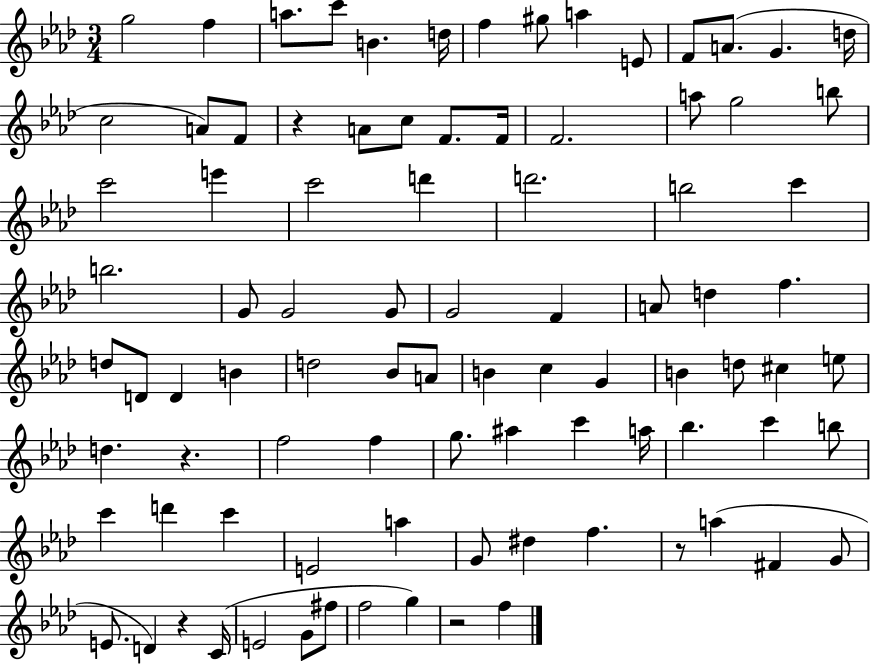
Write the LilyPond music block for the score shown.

{
  \clef treble
  \numericTimeSignature
  \time 3/4
  \key aes \major
  g''2 f''4 | a''8. c'''8 b'4. d''16 | f''4 gis''8 a''4 e'8 | f'8 a'8.( g'4. d''16 | \break c''2 a'8) f'8 | r4 a'8 c''8 f'8. f'16 | f'2. | a''8 g''2 b''8 | \break c'''2 e'''4 | c'''2 d'''4 | d'''2. | b''2 c'''4 | \break b''2. | g'8 g'2 g'8 | g'2 f'4 | a'8 d''4 f''4. | \break d''8 d'8 d'4 b'4 | d''2 bes'8 a'8 | b'4 c''4 g'4 | b'4 d''8 cis''4 e''8 | \break d''4. r4. | f''2 f''4 | g''8. ais''4 c'''4 a''16 | bes''4. c'''4 b''8 | \break c'''4 d'''4 c'''4 | e'2 a''4 | g'8 dis''4 f''4. | r8 a''4( fis'4 g'8 | \break e'8. d'4) r4 c'16( | e'2 g'8 fis''8 | f''2 g''4) | r2 f''4 | \break \bar "|."
}